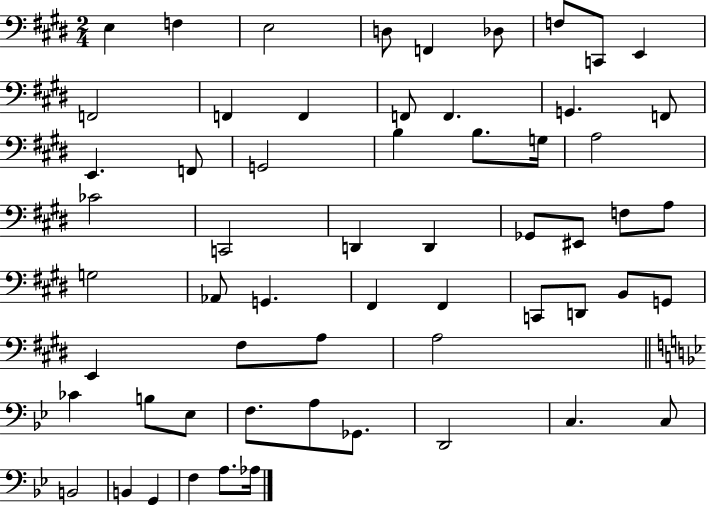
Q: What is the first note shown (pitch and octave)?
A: E3